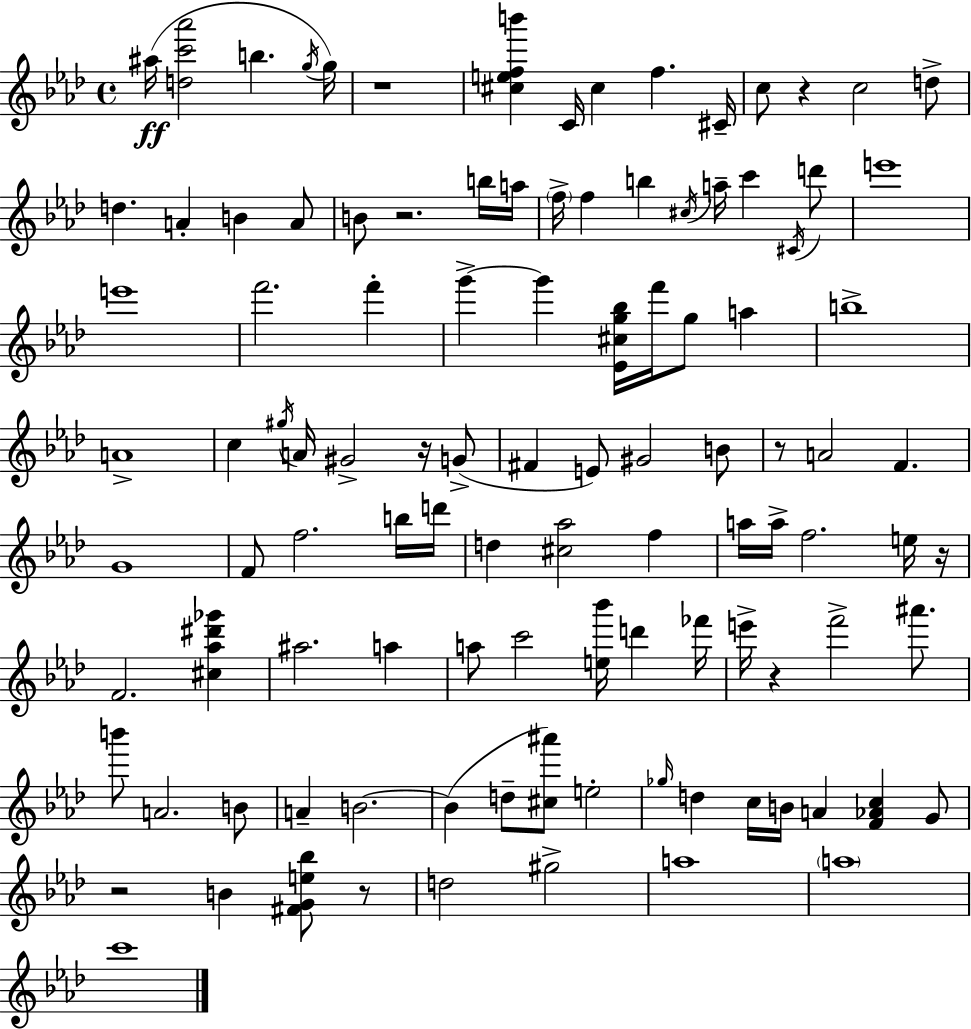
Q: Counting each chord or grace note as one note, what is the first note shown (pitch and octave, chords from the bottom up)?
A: A#5